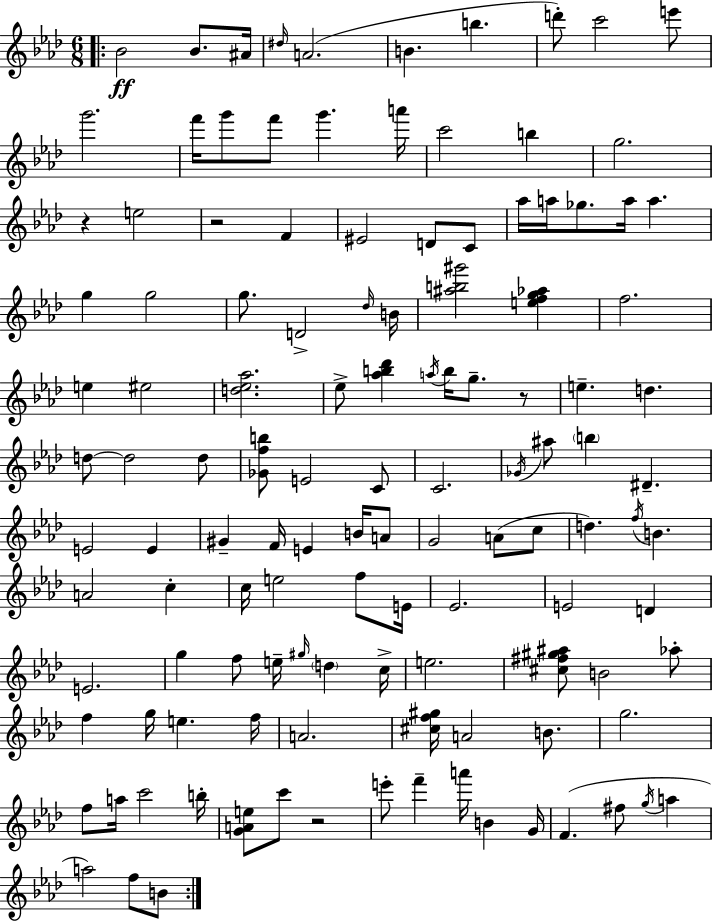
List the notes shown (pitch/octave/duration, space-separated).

Bb4/h Bb4/e. A#4/s {D#5/s} A4/h. B4/q. B5/q. D6/e C6/h E6/e G6/h. F6/s G6/e F6/e G6/q. A6/s C6/h B5/q G5/h. R/q E5/h R/h F4/q E#4/h D4/e C4/e Ab5/s A5/s Gb5/e. A5/s A5/q. G5/q G5/h G5/e. D4/h {Db5/s} B4/s [A#5,B5,G#6]/h [E5,F5,G5,Ab5]/q F5/h. E5/q E#5/h [D5,Eb5,Ab5]/h. Eb5/e [Ab5,B5,Db6]/q {A5/s} B5/s G5/e. R/e E5/q. D5/q. D5/e D5/h D5/e [Gb4,F5,B5]/e E4/h C4/e C4/h. {Gb4/s} A#5/e B5/q D#4/q. E4/h E4/q G#4/q F4/s E4/q B4/s A4/e G4/h A4/e C5/e D5/q. {F5/s} B4/q. A4/h C5/q C5/s E5/h F5/e E4/s Eb4/h. E4/h D4/q E4/h. G5/q F5/e E5/s {G#5/s} D5/q C5/s E5/h. [C#5,F#5,G#5,A#5]/e B4/h Ab5/e F5/q G5/s E5/q. F5/s A4/h. [C#5,F5,G#5]/s A4/h B4/e. G5/h. F5/e A5/s C6/h B5/s [G4,A4,E5]/e C6/e R/h E6/e F6/q A6/s B4/q G4/s F4/q. F#5/e {G5/s} A5/q A5/h F5/e B4/e